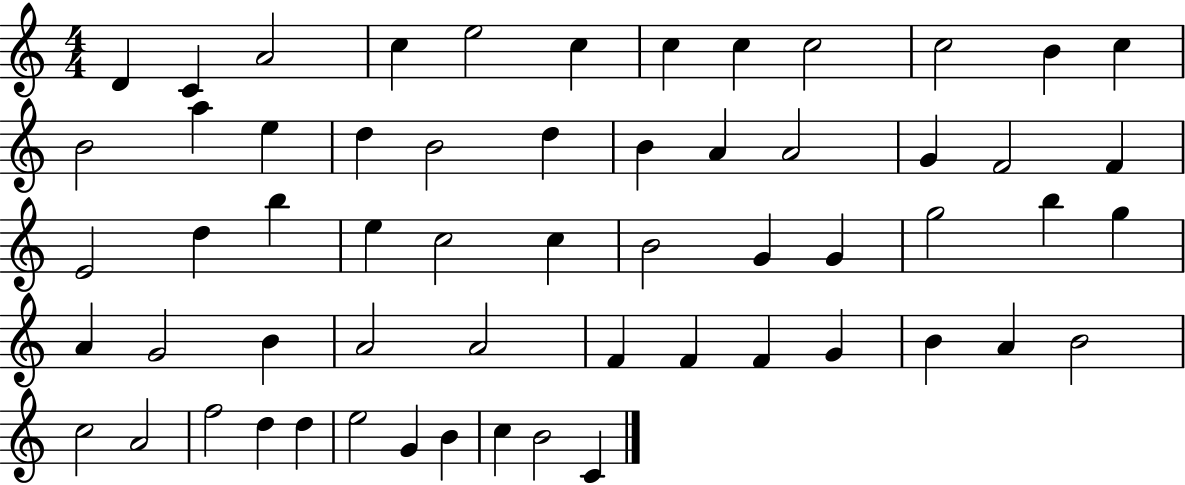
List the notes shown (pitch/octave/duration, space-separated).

D4/q C4/q A4/h C5/q E5/h C5/q C5/q C5/q C5/h C5/h B4/q C5/q B4/h A5/q E5/q D5/q B4/h D5/q B4/q A4/q A4/h G4/q F4/h F4/q E4/h D5/q B5/q E5/q C5/h C5/q B4/h G4/q G4/q G5/h B5/q G5/q A4/q G4/h B4/q A4/h A4/h F4/q F4/q F4/q G4/q B4/q A4/q B4/h C5/h A4/h F5/h D5/q D5/q E5/h G4/q B4/q C5/q B4/h C4/q